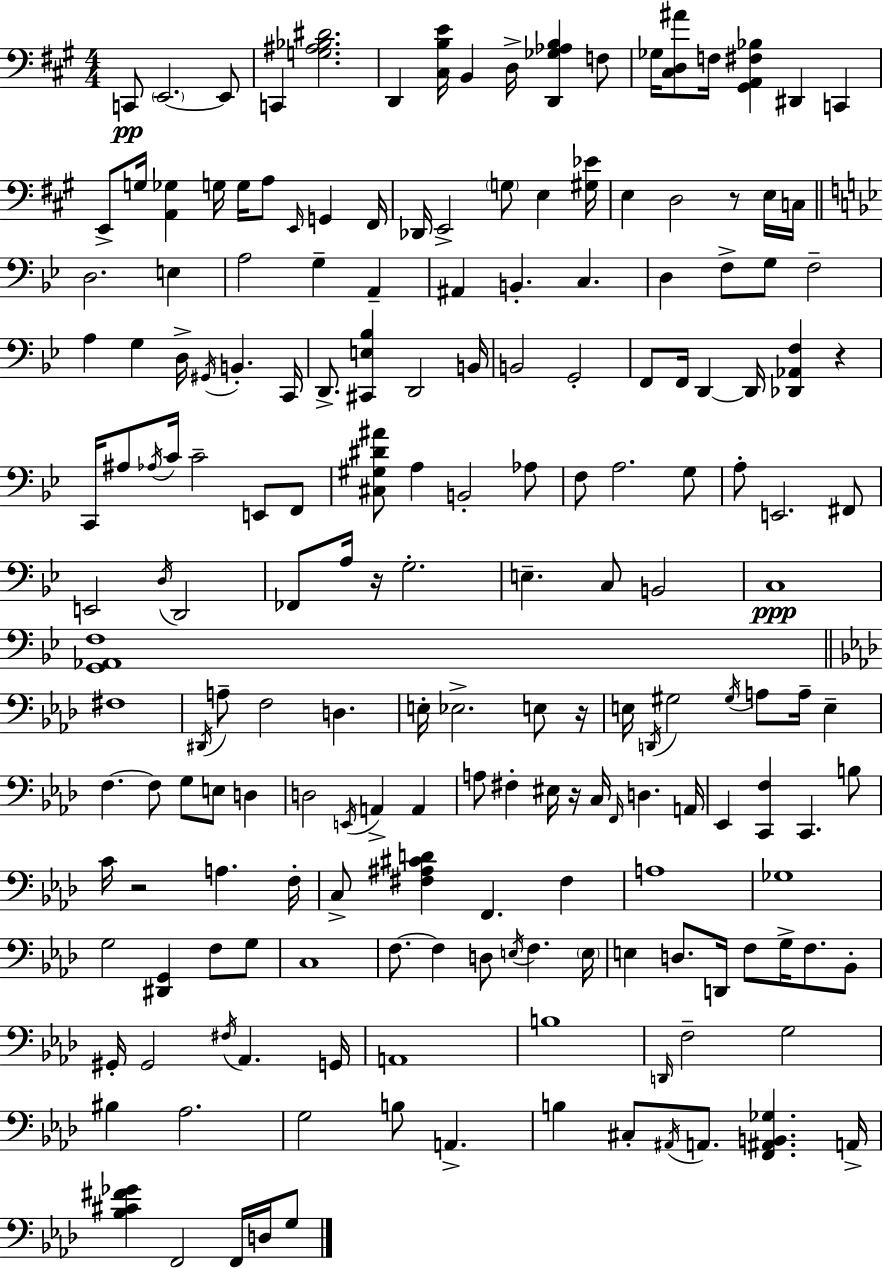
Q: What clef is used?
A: bass